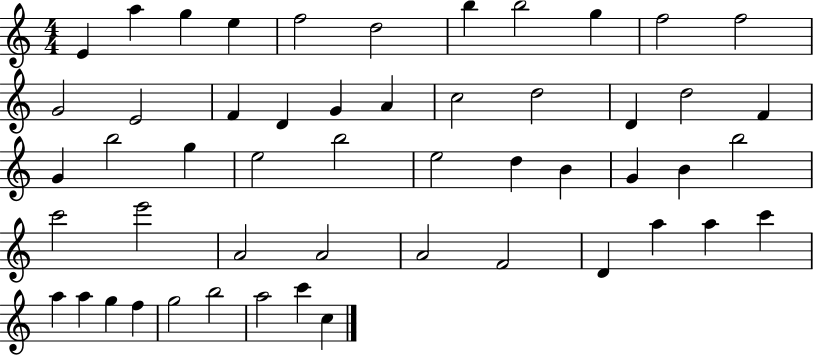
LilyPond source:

{
  \clef treble
  \numericTimeSignature
  \time 4/4
  \key c \major
  e'4 a''4 g''4 e''4 | f''2 d''2 | b''4 b''2 g''4 | f''2 f''2 | \break g'2 e'2 | f'4 d'4 g'4 a'4 | c''2 d''2 | d'4 d''2 f'4 | \break g'4 b''2 g''4 | e''2 b''2 | e''2 d''4 b'4 | g'4 b'4 b''2 | \break c'''2 e'''2 | a'2 a'2 | a'2 f'2 | d'4 a''4 a''4 c'''4 | \break a''4 a''4 g''4 f''4 | g''2 b''2 | a''2 c'''4 c''4 | \bar "|."
}